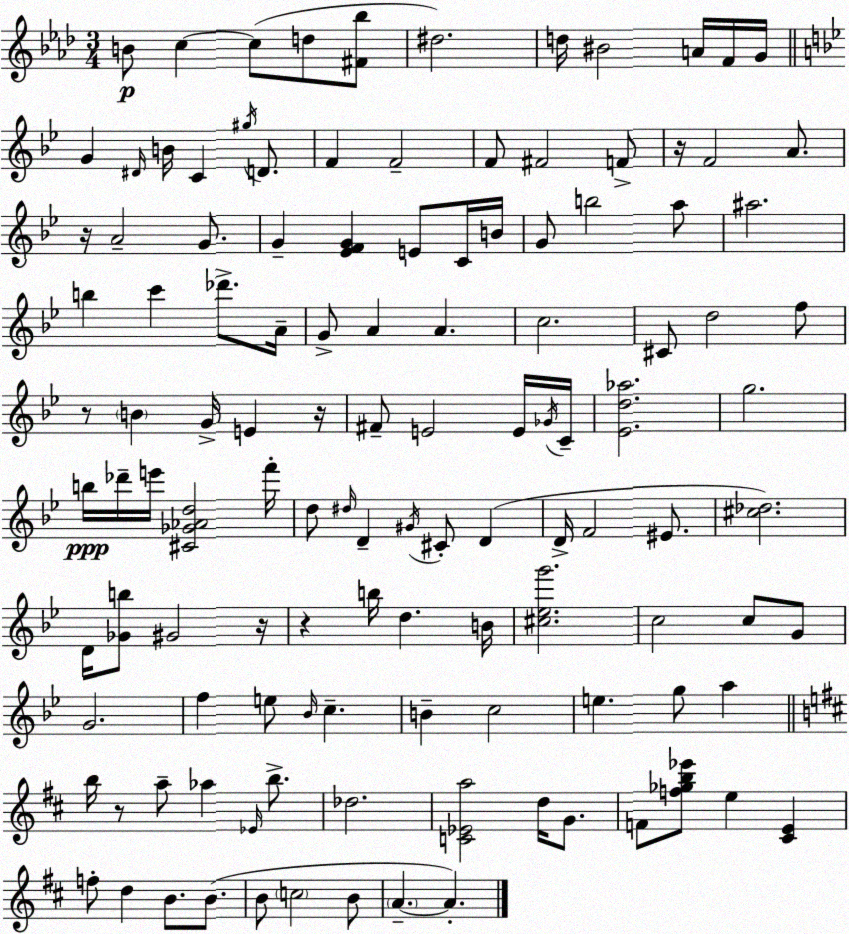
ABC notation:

X:1
T:
M:3/4
L:1/8
K:Ab
!p!=B c2- (c =d [^F_b] | ^d6) | =d/2 ^B4 =A/2 F/2 G/2 ||
K:Bb
G2 {^D/2} =B/2 C2 {/^g/2} =D3/2 | F2 !tenuto!F4 | F ^F4 !accent!=F | z/2 F4 A3/2 |
z/2 !tenuto!A4 G3/2 | !tenuto!G2 [EFG]2 =E C/2 =B/2 | G =b4 a | ^a6 |
=b2 c'2 !accent!_d'3/2 !tenuto!A/2 | !accent!G A2 A3 | c6 | ^C d4 f |
z =B2 !accent!G/2 =E2 z/2 | !tenuto!^F =E4 =E/2 {/_G/2} !tenuto!C/2 | [Ed_a]6 | g6 |
!ppp!=b/2 !tenuto!_d'/2 =e'/2 [^C_G_A=d]4 .f'/2 | d {^d/2} !tenuto!=D2 {/^G/2} .^C (=D2 | !accent!D/2 F4 ^E3/2 | [^c_d]6) |
D/2 [_G=b] ^G4 z/2 | z2 =b/2 d3 =B/2 | [^ceg']6 | c4 c G |
G6 | f2 =e {B/2} !tenuto!c3 | !tenuto!=B2 c4 | =e3 g a2 ||
K:Bm
b/2 z !tenuto!a _a2 {_E/2} !accent!b3/2 | _d6 | [=C_Ea]4 d/2 G3/2 | =F [=f_gb_e'] =e2 [C=E]2 |
.=f d2 B3/2 (B3/2 | B =c4 B | !tenuto!A3- .A3) |]